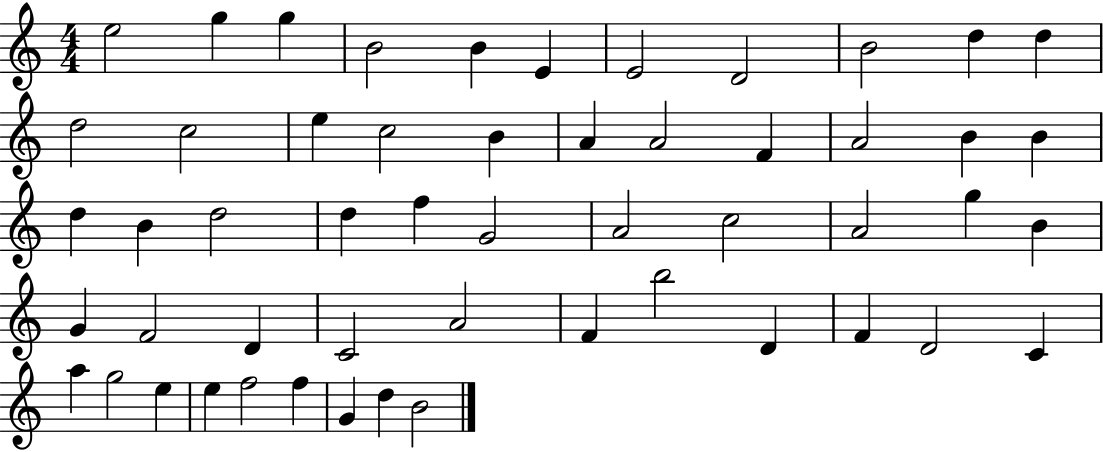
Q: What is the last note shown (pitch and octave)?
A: B4